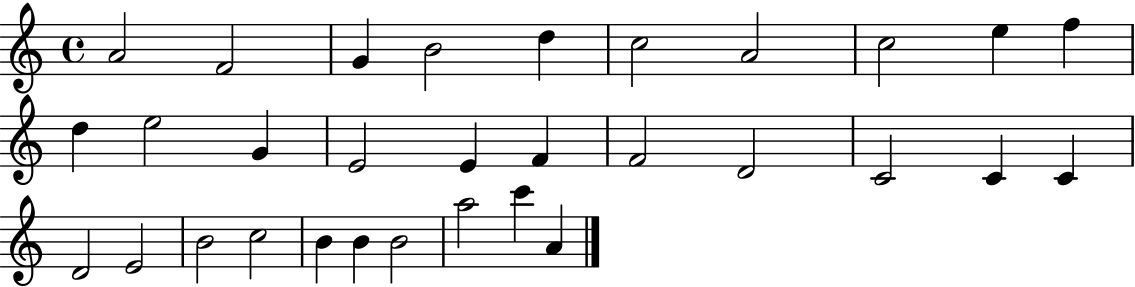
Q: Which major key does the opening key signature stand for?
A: C major